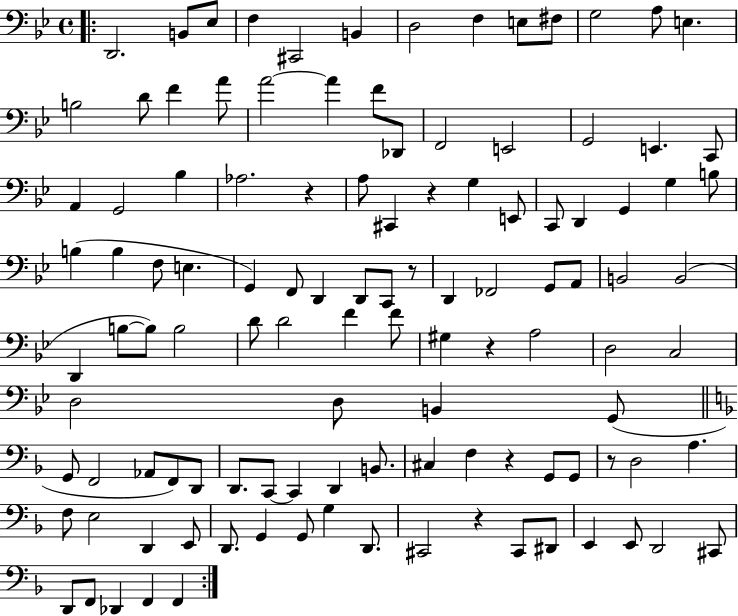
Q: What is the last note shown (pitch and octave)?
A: F2